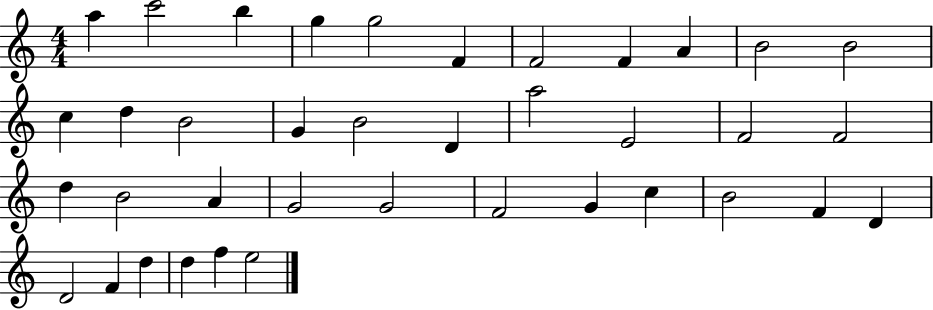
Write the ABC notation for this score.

X:1
T:
M:4/4
L:1/8
K:C
a2 c'4 b2 | g2 g4 F2 | F4 F2 A2 | B4 B4 |
c2 d2 B4 | G2 B4 D2 | a4 E4 | F4 F4 |
d2 B4 A2 | G4 G4 | F4 G2 c2 | B4 F2 D2 |
D4 F2 d2 | d2 f2 e4 |]